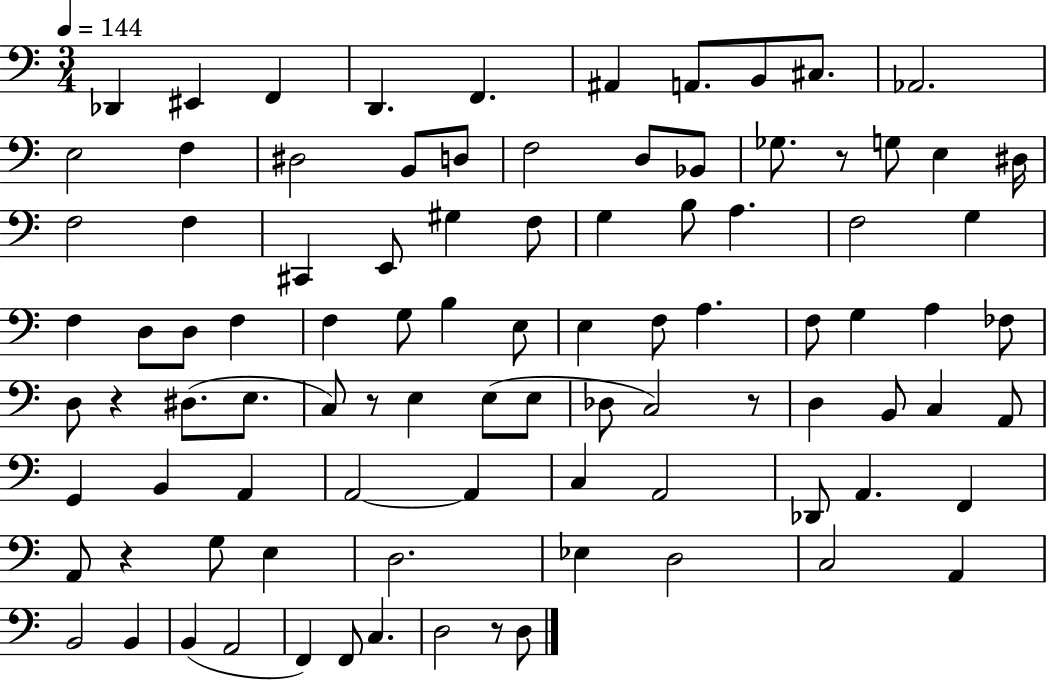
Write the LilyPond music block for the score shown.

{
  \clef bass
  \numericTimeSignature
  \time 3/4
  \key c \major
  \tempo 4 = 144
  des,4 eis,4 f,4 | d,4. f,4. | ais,4 a,8. b,8 cis8. | aes,2. | \break e2 f4 | dis2 b,8 d8 | f2 d8 bes,8 | ges8. r8 g8 e4 dis16 | \break f2 f4 | cis,4 e,8 gis4 f8 | g4 b8 a4. | f2 g4 | \break f4 d8 d8 f4 | f4 g8 b4 e8 | e4 f8 a4. | f8 g4 a4 fes8 | \break d8 r4 dis8.( e8. | c8) r8 e4 e8( e8 | des8 c2) r8 | d4 b,8 c4 a,8 | \break g,4 b,4 a,4 | a,2~ a,4 | c4 a,2 | des,8 a,4. f,4 | \break a,8 r4 g8 e4 | d2. | ees4 d2 | c2 a,4 | \break b,2 b,4 | b,4( a,2 | f,4) f,8 c4. | d2 r8 d8 | \break \bar "|."
}